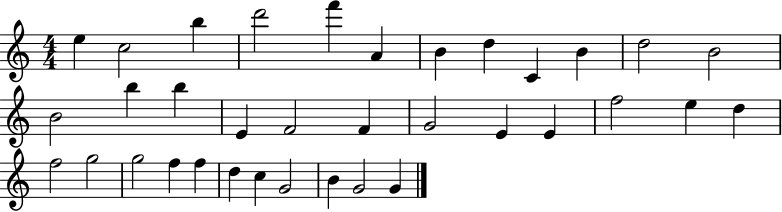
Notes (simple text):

E5/q C5/h B5/q D6/h F6/q A4/q B4/q D5/q C4/q B4/q D5/h B4/h B4/h B5/q B5/q E4/q F4/h F4/q G4/h E4/q E4/q F5/h E5/q D5/q F5/h G5/h G5/h F5/q F5/q D5/q C5/q G4/h B4/q G4/h G4/q